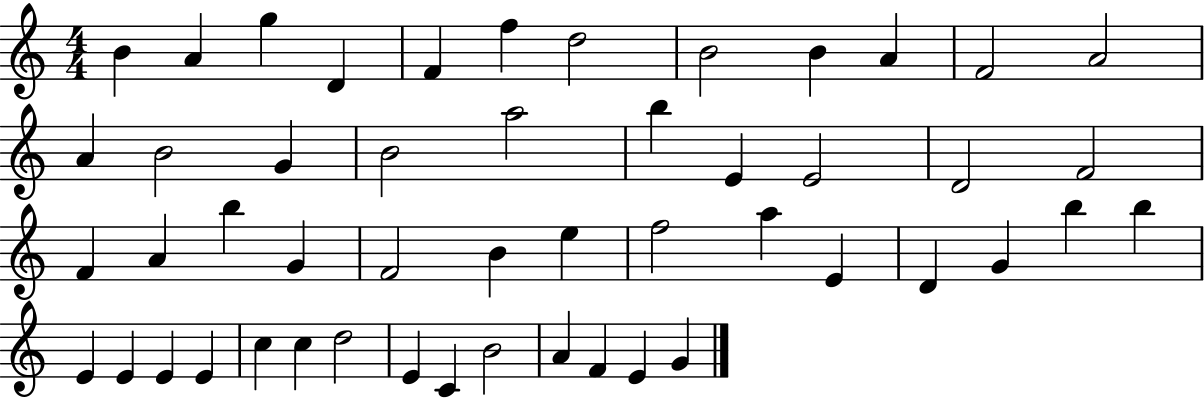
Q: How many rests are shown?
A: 0